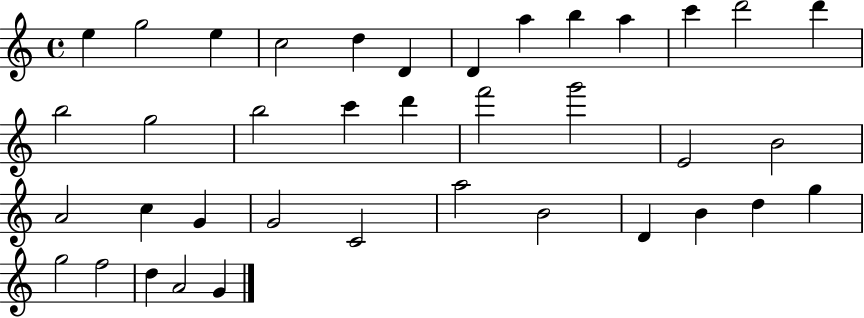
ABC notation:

X:1
T:
M:C
L:1/8
K:C
e2 g4 e2 | c4 d2 D2 | D2 a2 b2 a2 | c'2 d'4 d'2 |
b4 g4 | b4 c'2 d'2 | f'4 g'4 | E4 B4 |
A4 c2 G2 | G4 C4 | a4 B4 | D2 B2 d2 g2 |
g4 f4 | d2 A4 G2 |]